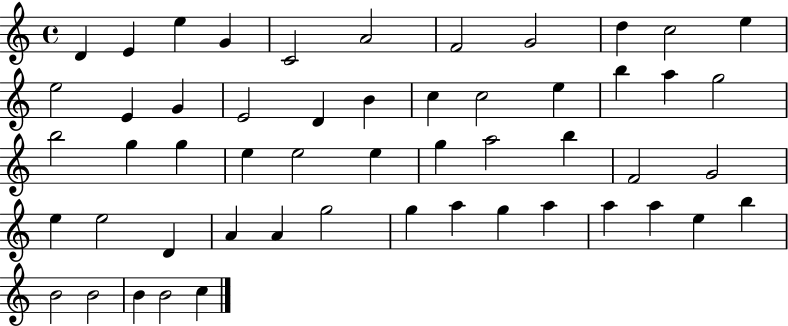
X:1
T:
M:C
L:1/8
K:C
D2 E2 e2 G2 | C4 A4 | F4 G4 | d2 c4 e2 |
e4 E2 G2 | E4 D2 B2 | c2 c4 e2 | b2 a2 g4 |
b4 g2 g2 | e2 e4 e2 | g2 a4 b2 | F4 G4 |
e2 e4 D2 | A2 A2 g4 | g2 a2 g2 a2 | a2 a2 e2 b2 |
B4 B4 | B2 B4 c2 |]